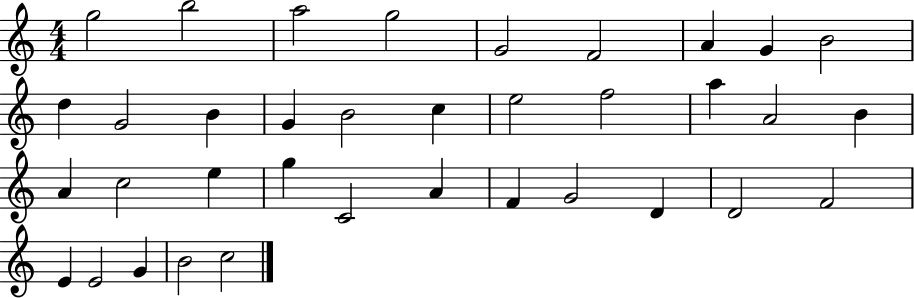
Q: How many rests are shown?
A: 0